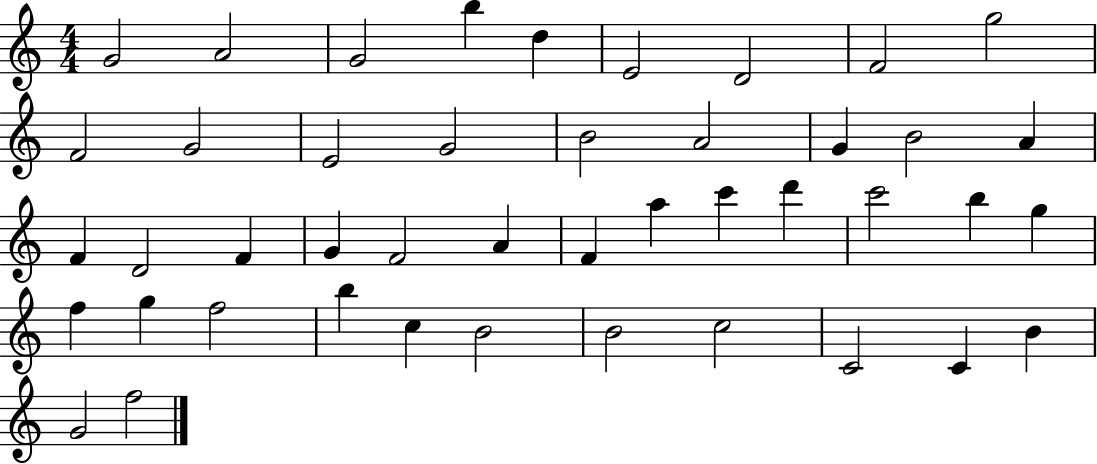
{
  \clef treble
  \numericTimeSignature
  \time 4/4
  \key c \major
  g'2 a'2 | g'2 b''4 d''4 | e'2 d'2 | f'2 g''2 | \break f'2 g'2 | e'2 g'2 | b'2 a'2 | g'4 b'2 a'4 | \break f'4 d'2 f'4 | g'4 f'2 a'4 | f'4 a''4 c'''4 d'''4 | c'''2 b''4 g''4 | \break f''4 g''4 f''2 | b''4 c''4 b'2 | b'2 c''2 | c'2 c'4 b'4 | \break g'2 f''2 | \bar "|."
}